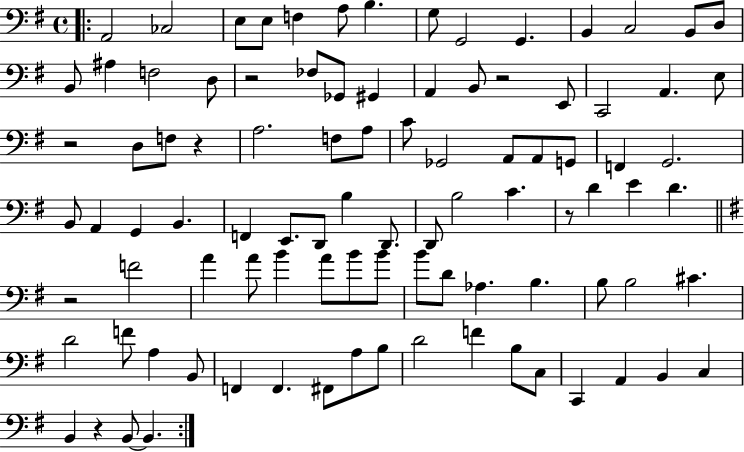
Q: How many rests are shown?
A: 7